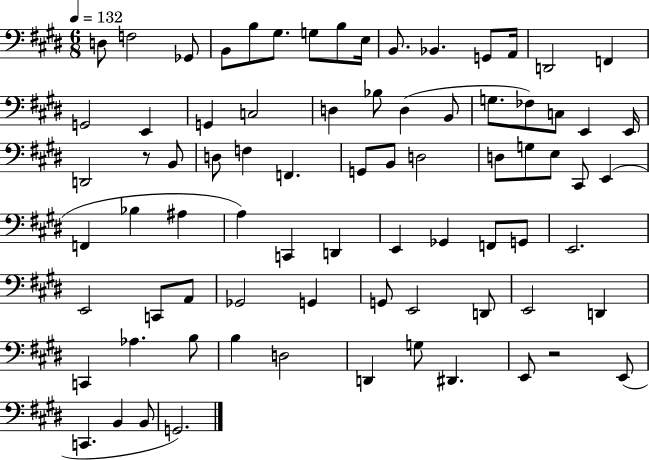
X:1
T:
M:6/8
L:1/8
Q:1/4=132
K:E clef=bass
=D, =F,4 _G,, | B,, B, G,3/2 =G, B, E,/2 | B,,3/2 _B,,3 =G,, A,,/2 | =D,,4 =F,,2 |
=G,,4 E,,2 | =G,,2 =C,4 | =D,2 _B, (=D,2 =B,, | =G,3/2 _F,) =C, E,,2 E,,/2 |
=D,,4 z B,, | =D, =F,2 =F,,3 | =G,, B,, =D,4 | =D, =G, E, C,, (E,,2 |
=F,,2 _B,2 ^A,2 | A,2) =C,,2 =D,,2 | E,,2 _G,,2 =F,, =G,, | E,,6 |
E,,4 =C,, A,, | _G,,4 =G,,2 | =G,, E,,4 =D,, | E,,4 =D,,2 |
=C,,2 _A,3 B, | B,2 =D,4 | =D,,2 =G, ^D,,3 | E,, z4 (E,, |
=C,,3 B,,2 B,, | =G,,6) |]